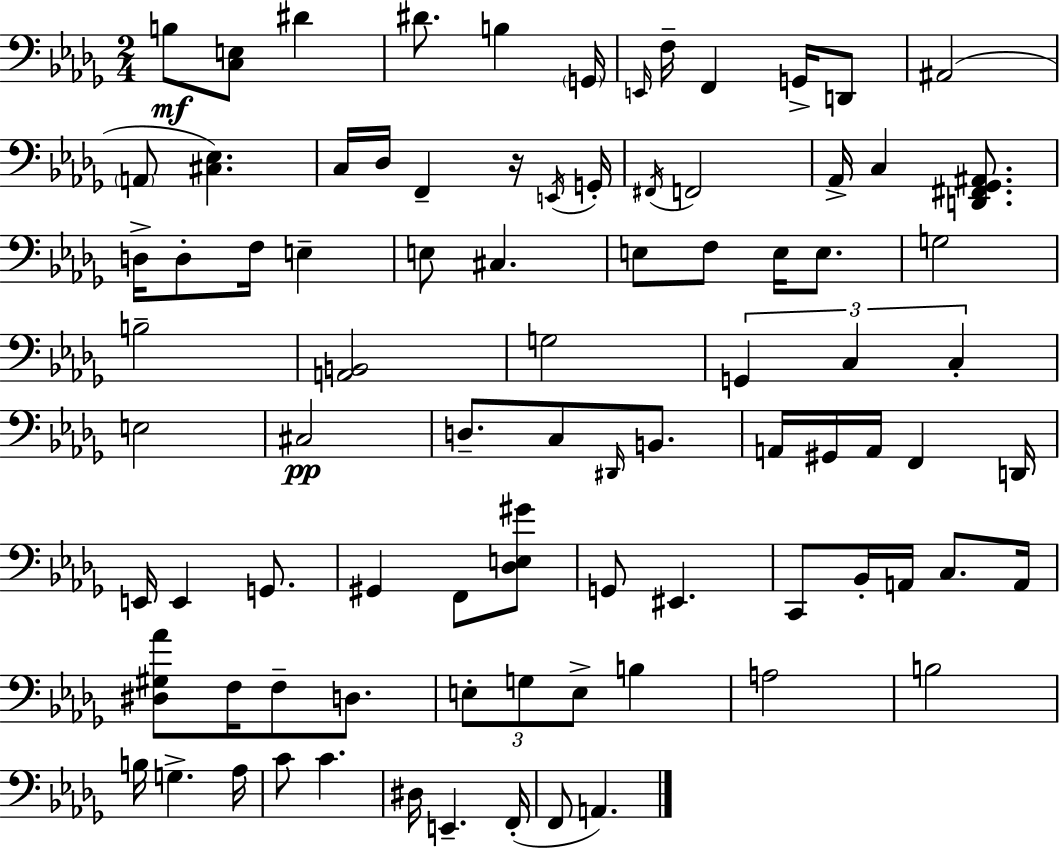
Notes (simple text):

B3/e [C3,E3]/e D#4/q D#4/e. B3/q G2/s {E2/s} F3/s F2/q G2/s D2/e A#2/h A2/e [C#3,Eb3]/q. C3/s Db3/s F2/q R/s {E2/s} G2/s {F#2/s} F2/h Ab2/s C3/q [D2,F#2,Gb2,A#2]/e. D3/s D3/e F3/s E3/q E3/e C#3/q. E3/e F3/e E3/s E3/e. G3/h B3/h [A2,B2]/h G3/h 3(G2/q C3/q C3/q) E3/h C#3/h D3/e. C3/e {D#2/s} B2/e. A2/s G#2/s A2/s F2/q D2/s E2/s E2/q G2/e. G#2/q F2/e [Db3,E3,G#4]/e G2/e E#2/q. C2/e Bb2/s A2/s C3/e. A2/s [D#3,G#3,Ab4]/e F3/s F3/e D3/e. 3(E3/e G3/e E3/e) B3/q A3/h B3/h B3/s G3/q. Ab3/s C4/e C4/q. D#3/s E2/q. F2/s F2/e A2/q.